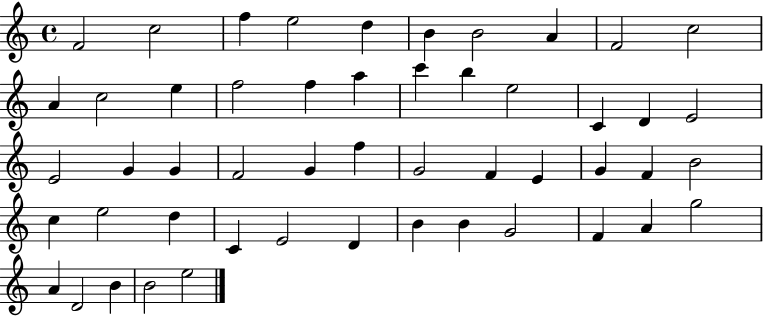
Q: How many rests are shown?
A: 0